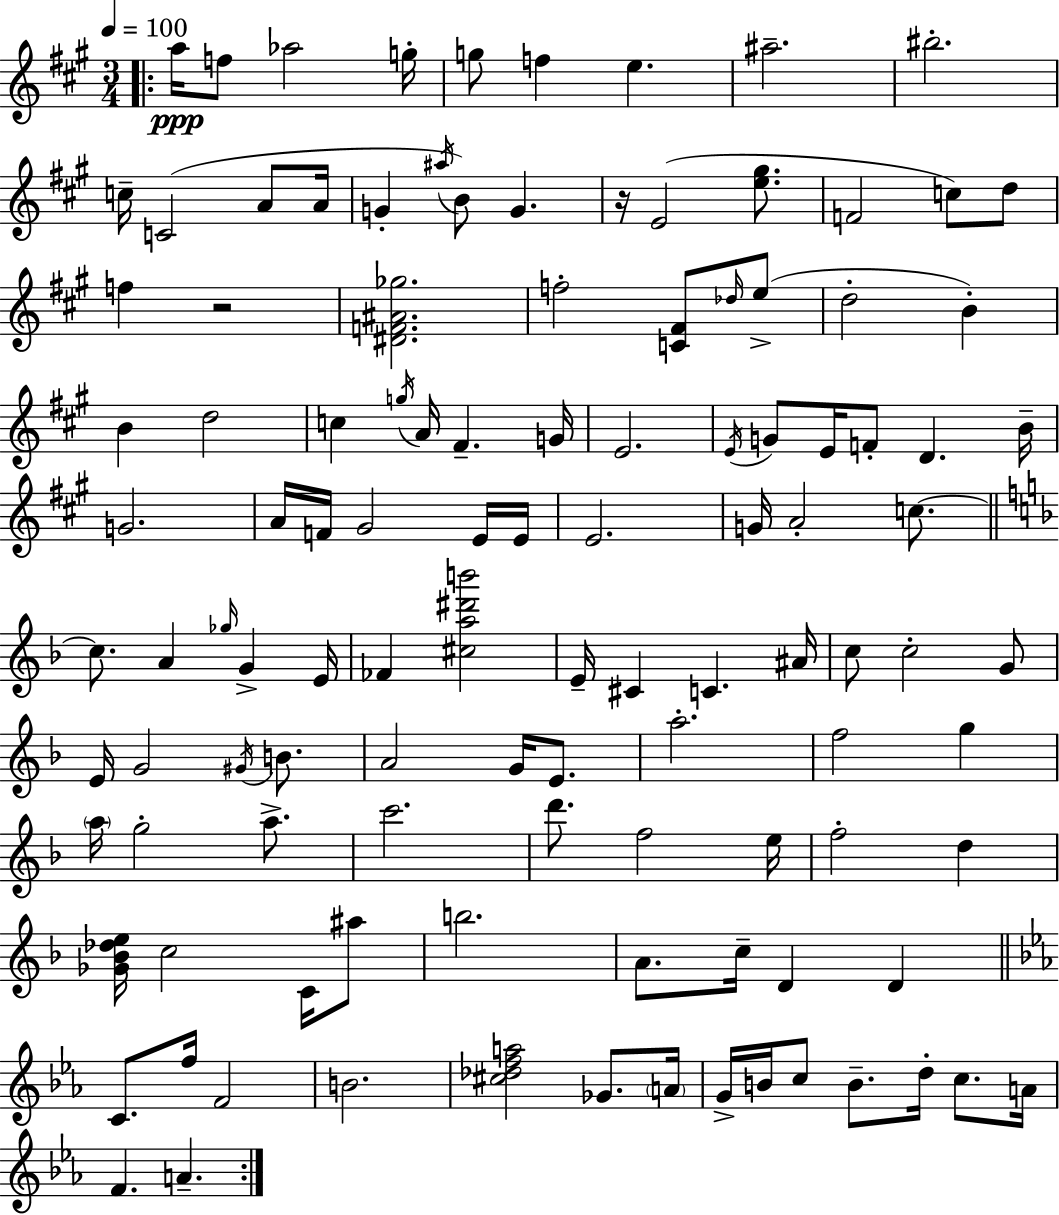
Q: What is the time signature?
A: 3/4